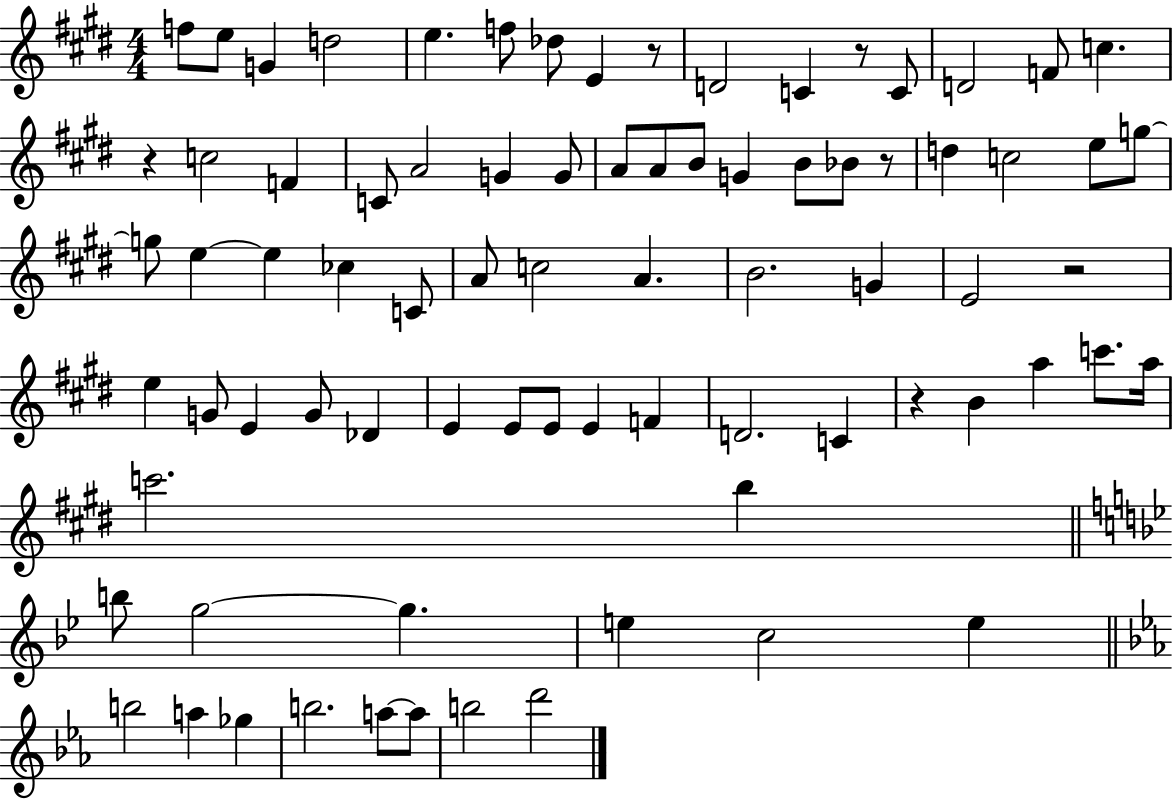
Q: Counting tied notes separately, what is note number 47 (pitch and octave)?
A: E4